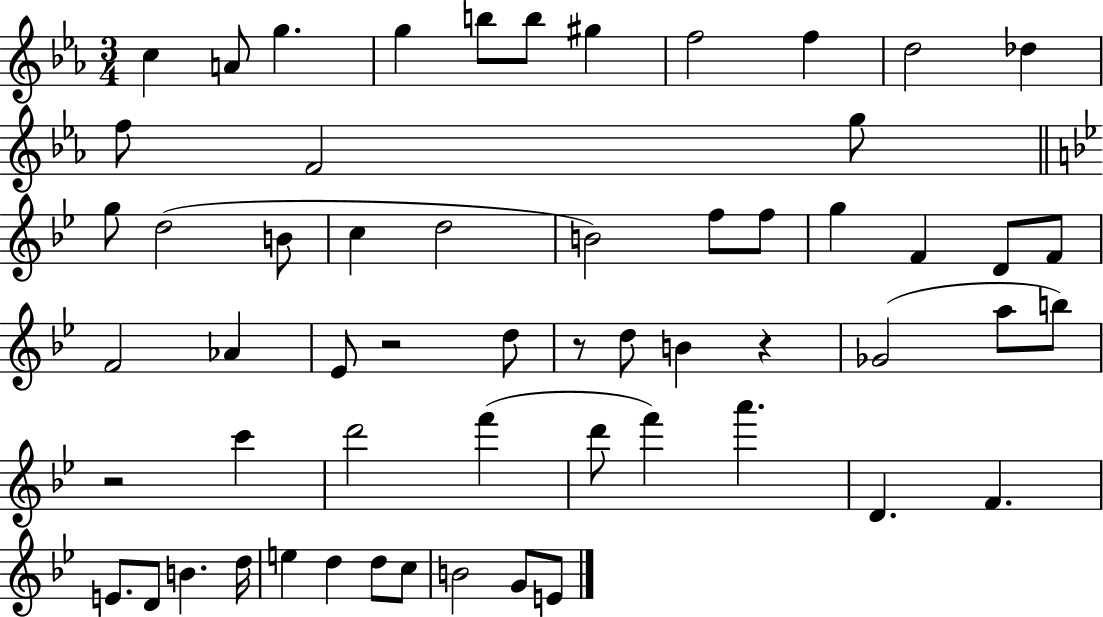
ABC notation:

X:1
T:
M:3/4
L:1/8
K:Eb
c2 =A g3 | g2 =b =b ^g2 | f4 f2 | d4 _d2 |
f F4 g ||
K:Gm
g (d4 =B | c2 d4 | =B4) f f | g2 F2 D F |
F4 _A2 | E z4 d | z d =B2 z2 | (_G4 a =b) |
z4 c'2 | d'4 (f'2 | d' f'2) a'3 | D3 F3 |
=E3/2 D =B3 d/2 | =e2 d2 d c | =B4 G =E |]